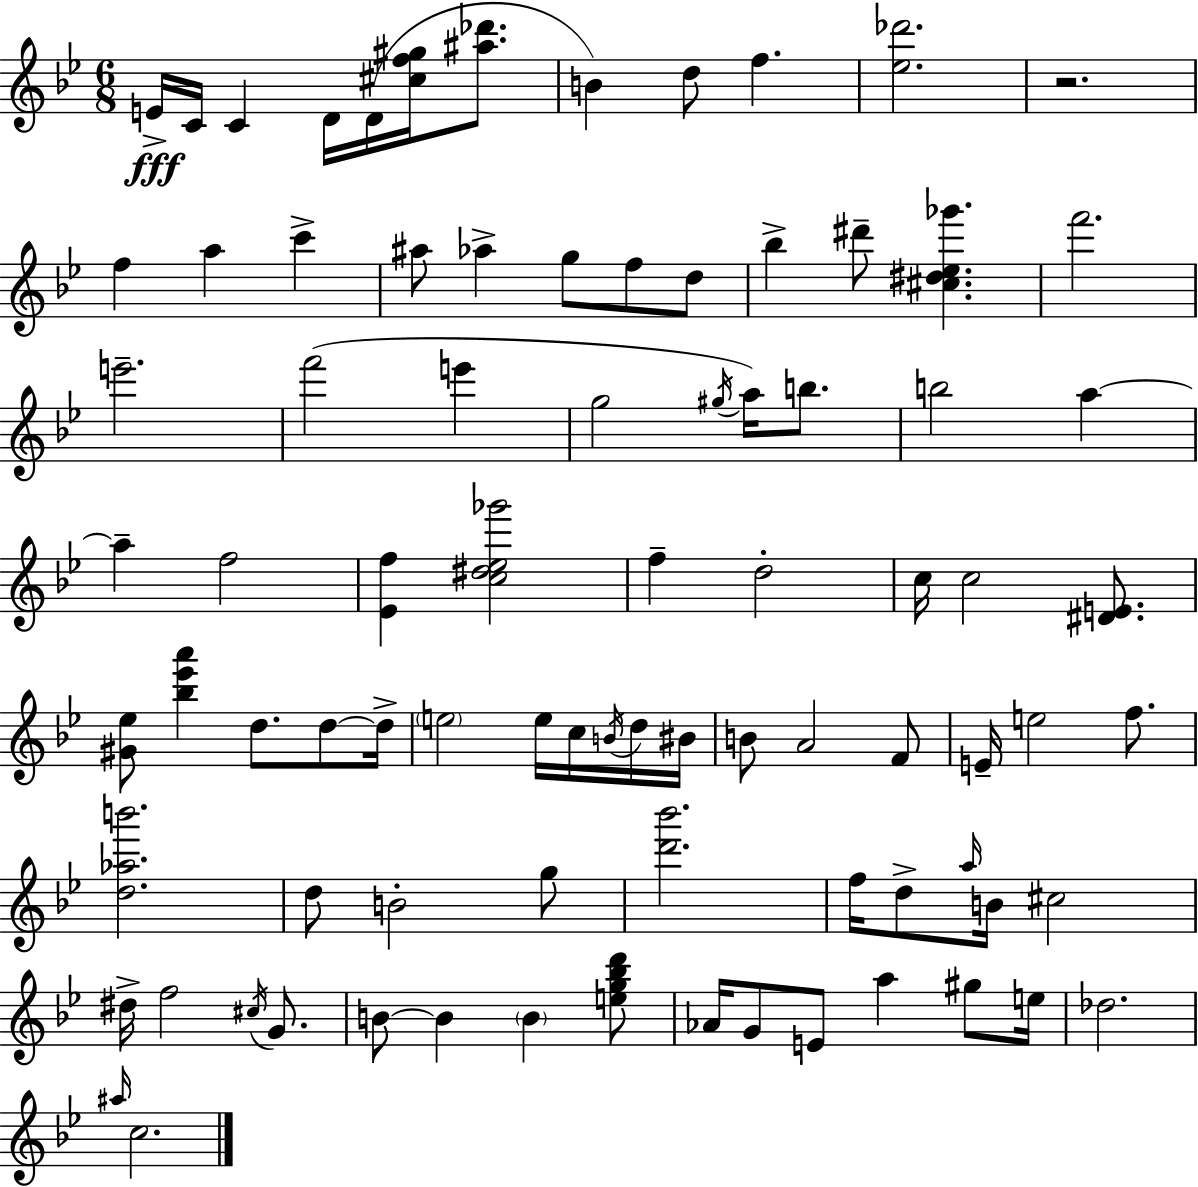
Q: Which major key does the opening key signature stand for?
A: Bb major